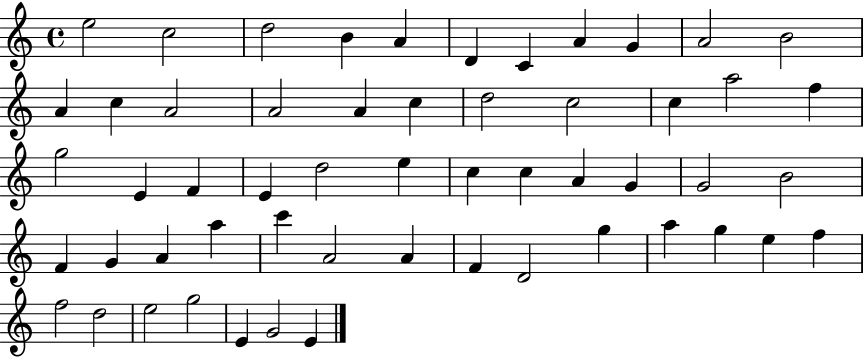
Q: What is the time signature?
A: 4/4